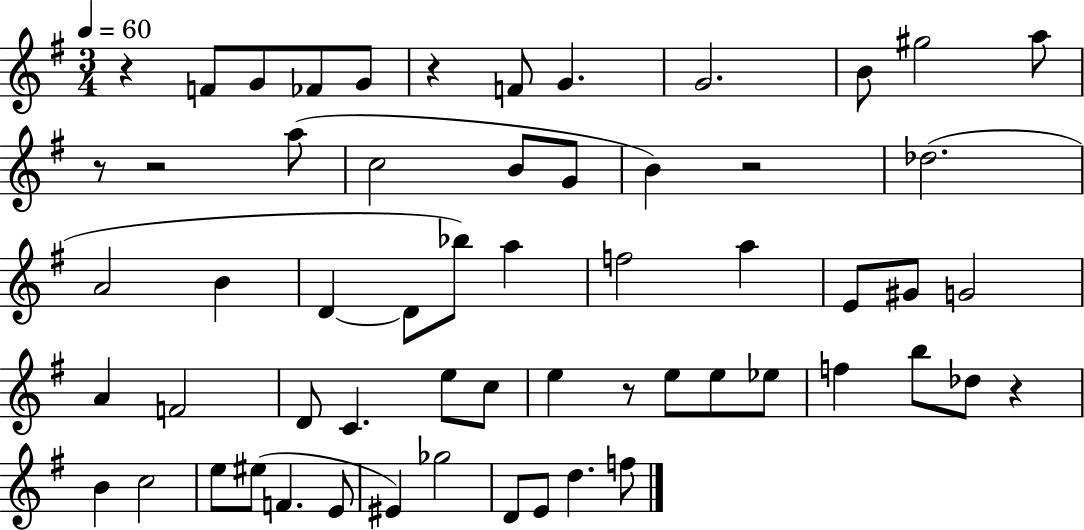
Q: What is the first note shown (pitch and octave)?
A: F4